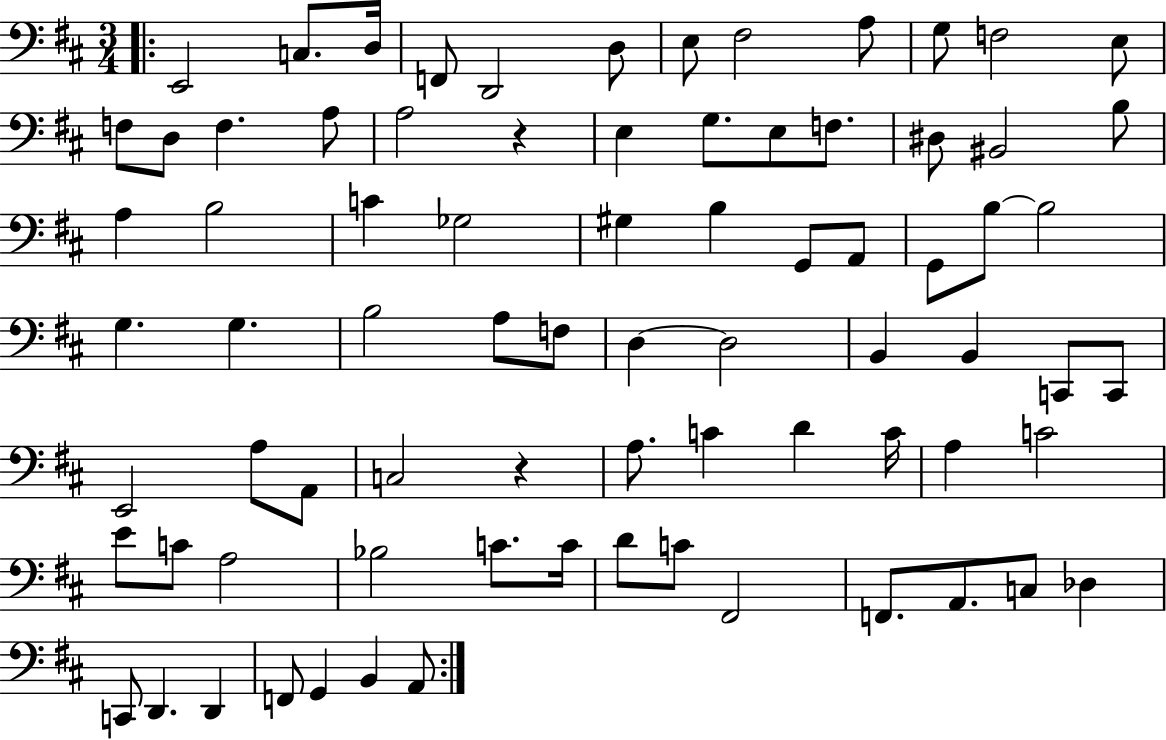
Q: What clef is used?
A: bass